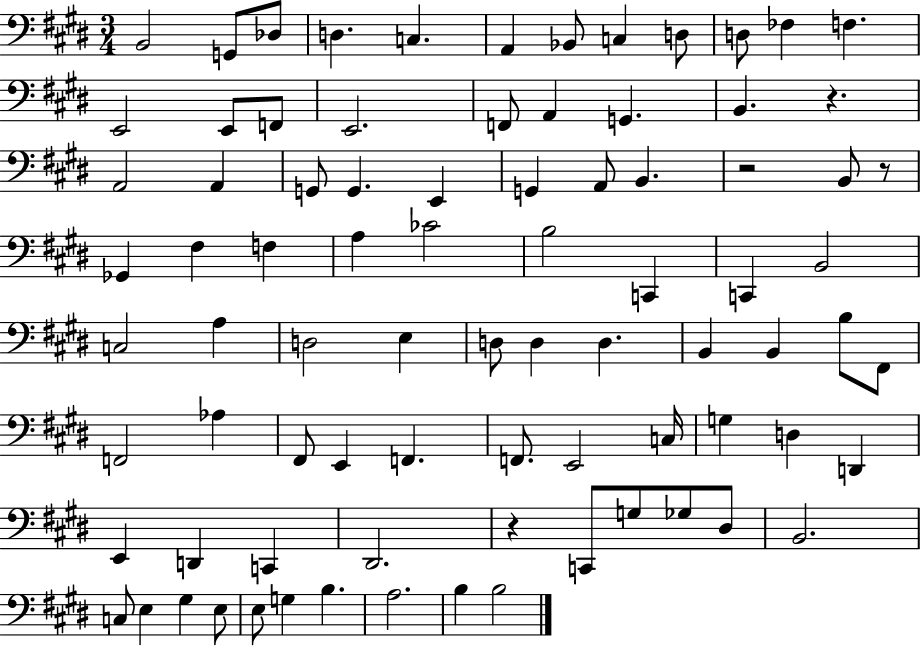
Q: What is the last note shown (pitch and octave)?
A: B3